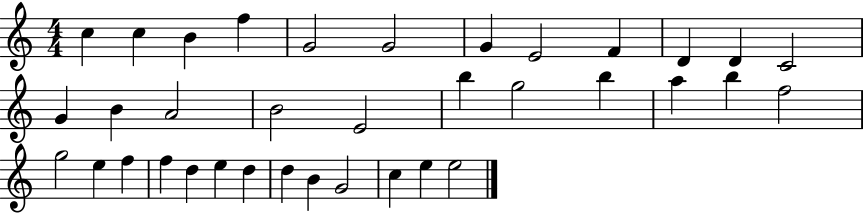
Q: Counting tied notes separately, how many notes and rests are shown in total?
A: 36